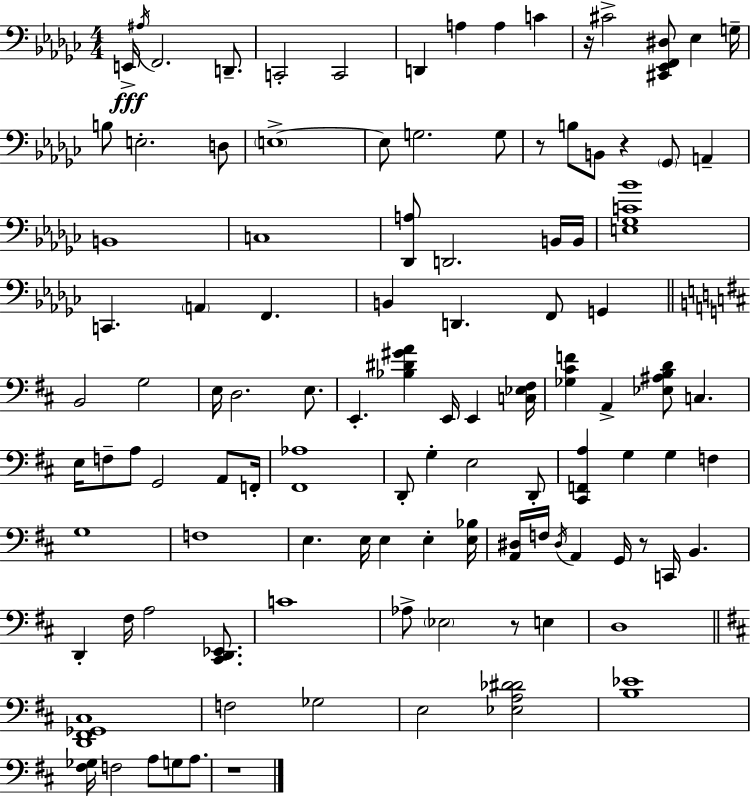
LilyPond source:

{
  \clef bass
  \numericTimeSignature
  \time 4/4
  \key ees \minor
  e,16->\fff \acciaccatura { ais16 } f,2. d,8.-- | c,2-. c,2 | d,4 a4 a4 c'4 | r16 cis'2-> <cis, ees, f, dis>8 ees4 g16-- | \break b8 e2.-. d8 | \parenthesize e1->~ | e8 g2. g8 | r8 b8 b,8 r4 \parenthesize ges,8 a,4-- | \break b,1 | c1 | <des, a>8 d,2. b,16 b,16 | <e ges c' bes'>1 | \break c,4. \parenthesize a,4 f,4. | b,4 d,4. f,8 g,4 | \bar "||" \break \key b \minor b,2 g2 | e16 d2. e8. | e,4.-. <bes dis' gis' a'>4 e,16 e,4 <c ees fis>16 | <ges cis' f'>4 a,4-> <ees ais b d'>8 c4. | \break e16 f8-- a8 g,2 a,8 f,16-. | <fis, aes>1 | d,8-. g4-. e2 d,8-. | <cis, f, a>4 g4 g4 f4 | \break g1 | f1 | e4. e16 e4 e4-. <e bes>16 | <a, dis>16 f16 \acciaccatura { dis16 } a,4 g,16 r8 c,16 b,4. | \break d,4-. fis16 a2 <cis, d, ees,>8. | c'1 | aes8-> \parenthesize ees2 r8 e4 | d1 | \break \bar "||" \break \key d \major <d, fis, ges, cis>1 | f2 ges2 | e2 <ees a des' dis'>2 | <b ees'>1 | \break <fis ges>16 f2 a8 g8 a8. | r1 | \bar "|."
}